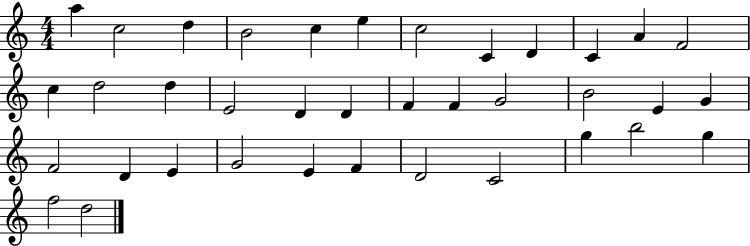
A5/q C5/h D5/q B4/h C5/q E5/q C5/h C4/q D4/q C4/q A4/q F4/h C5/q D5/h D5/q E4/h D4/q D4/q F4/q F4/q G4/h B4/h E4/q G4/q F4/h D4/q E4/q G4/h E4/q F4/q D4/h C4/h G5/q B5/h G5/q F5/h D5/h